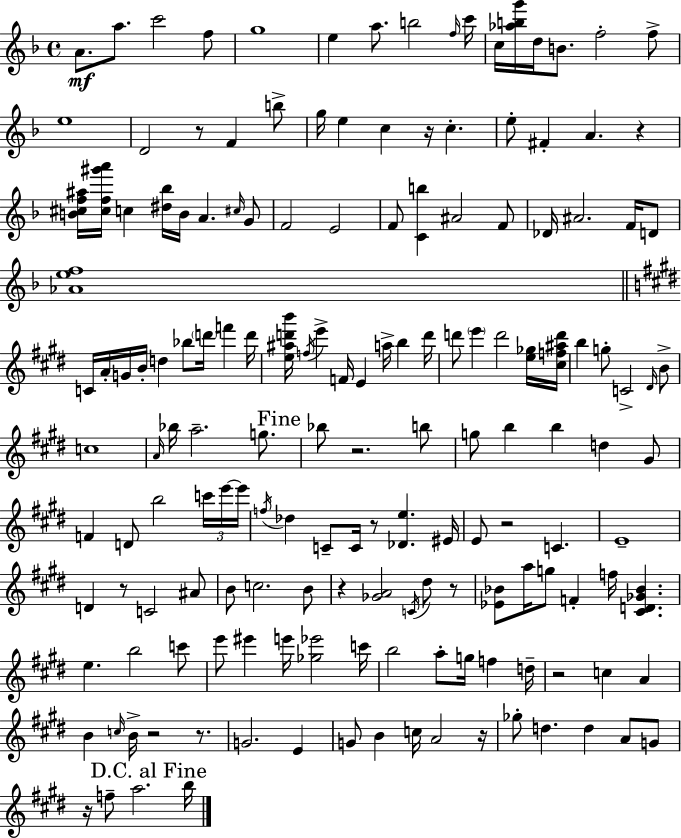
A4/e. A5/e. C6/h F5/e G5/w E5/q A5/e. B5/h {F5/s} C6/s C5/s [Ab5,B5,G6]/s D5/s B4/e. F5/h F5/e E5/w D4/h R/e F4/q B5/e G5/s E5/q C5/q R/s C5/q. E5/e F#4/q A4/q. R/q [B4,C#5,F5,A#5]/s [C#5,F5,G#6,A6]/s C5/q [D#5,Bb5]/s B4/s A4/q. {C#5/s} G4/e F4/h E4/h F4/e [C4,B5]/q A#4/h F4/e Db4/s A#4/h. F4/s D4/e [Ab4,E5,F5]/w C4/s A4/s G4/s B4/s D5/q Bb5/e D6/s F6/q D6/s [E5,A#5,D6,B6]/s {F5/s} E6/q F4/s E4/q A5/s B5/q D6/s D6/e E6/q D6/h [E5,Gb5]/s [C#5,F5,A#5,D6]/s B5/q G5/e C4/h {D#4/s} B4/e C5/w {A4/s} Bb5/s A5/h. G5/e. Bb5/e R/h. B5/e G5/e B5/q B5/q D5/q G#4/e F4/q D4/e B5/h 3(C6/s E6/s E6/s) {F5/s} Db5/q C4/e C4/s R/e [Db4,E5]/q. E#4/s E4/e R/h C4/q. E4/w D4/q R/e C4/h A#4/e B4/e C5/h. B4/e R/q [Gb4,A4]/h {C4/s} D#5/e R/e [Eb4,Bb4]/e A5/s G5/e F4/q F5/s [C#4,D4,Gb4,Bb4]/q. E5/q. B5/h C6/e E6/e E#6/q E6/s [Gb5,Eb6]/h C6/s B5/h A5/e G5/s F5/q D5/s R/h C5/q A4/q B4/q {C5/s} B4/s R/h R/e. G4/h. E4/q G4/e B4/q C5/s A4/h R/s Gb5/e D5/q. D5/q A4/e G4/e R/s F5/e A5/h. B5/s